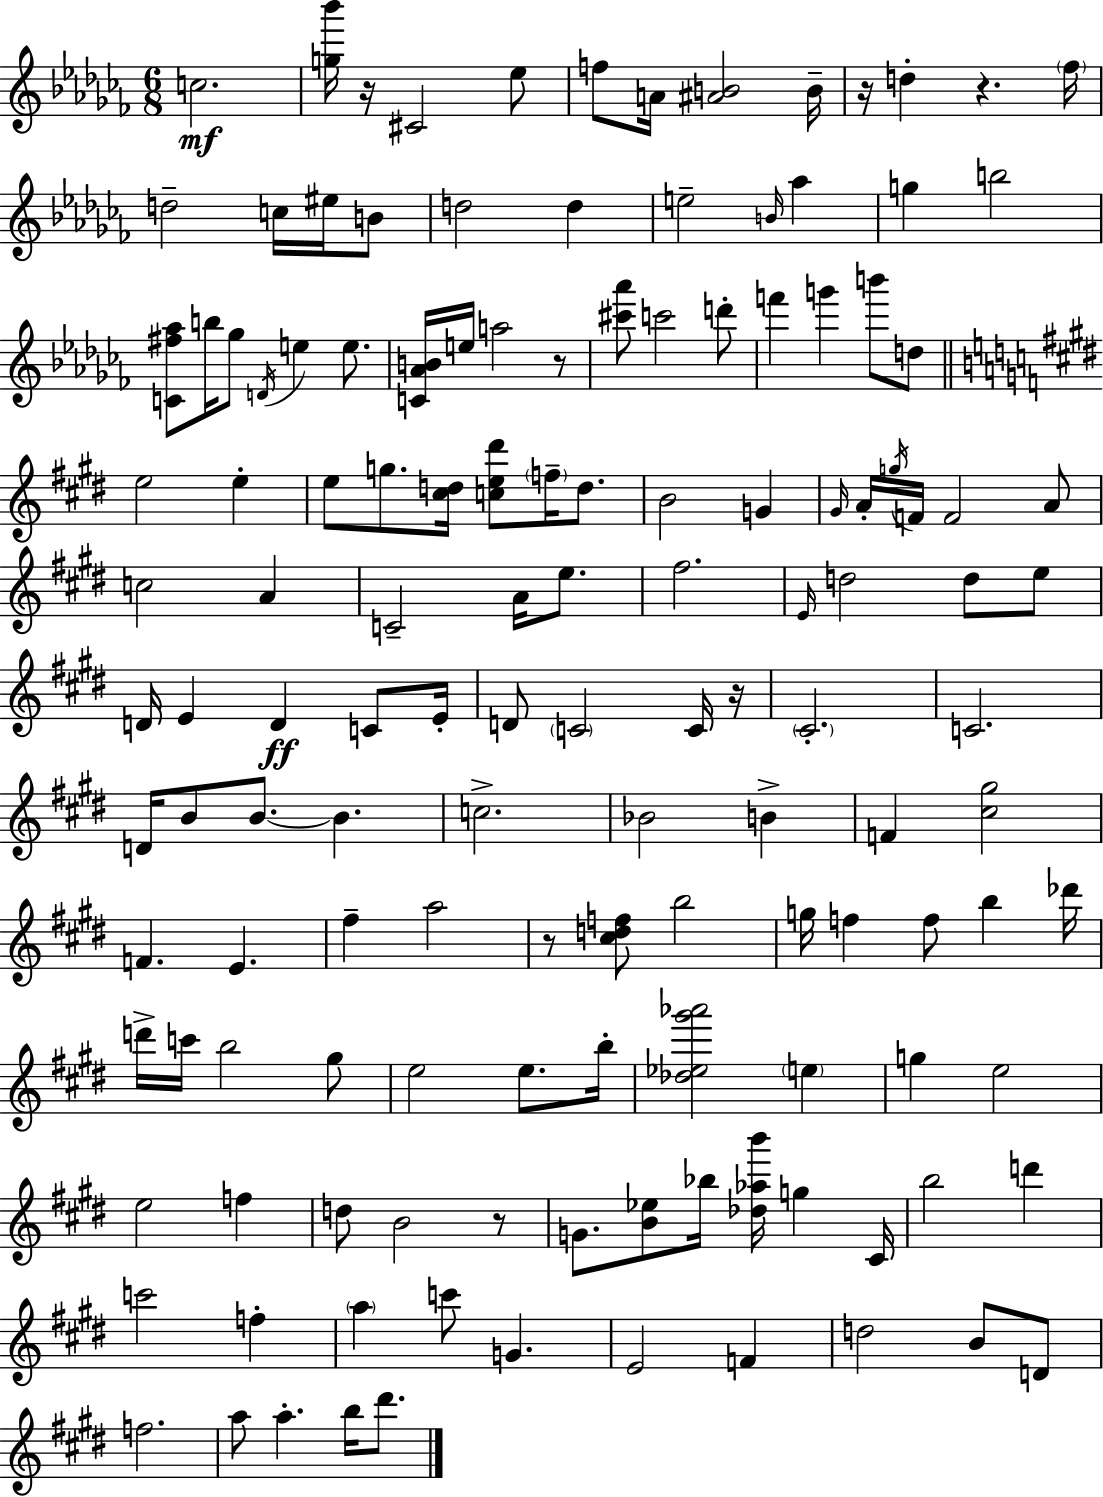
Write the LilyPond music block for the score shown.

{
  \clef treble
  \numericTimeSignature
  \time 6/8
  \key aes \minor
  c''2.\mf | <g'' bes'''>16 r16 cis'2 ees''8 | f''8 a'16 <ais' b'>2 b'16-- | r16 d''4-. r4. \parenthesize fes''16 | \break d''2-- c''16 eis''16 b'8 | d''2 d''4 | e''2-- \grace { b'16 } aes''4 | g''4 b''2 | \break <c' fis'' aes''>8 b''16 ges''8 \acciaccatura { d'16 } e''4 e''8. | <c' aes' b'>16 e''16 a''2 r8 | <cis''' aes'''>8 c'''2 d'''8-. | f'''4 g'''4 b'''8 d''8 | \break \bar "||" \break \key e \major e''2 e''4-. | e''8 g''8. <cis'' d''>16 <c'' e'' dis'''>8 \parenthesize f''16-- d''8. | b'2 g'4 | \grace { gis'16 } a'16-. \acciaccatura { g''16 } f'16 f'2 a'8 | \break c''2 a'4 | c'2-- a'16 e''8. | fis''2. | \grace { e'16 } d''2 d''8 e''8 | \break d'16 e'4 d'4\ff c'8 e'16-. | d'8 \parenthesize c'2 c'16 r16 | \parenthesize cis'2.-. | c'2. | \break d'16 b'8 b'8.~ b'4. | c''2.-> | bes'2 b'4-> | f'4 <cis'' gis''>2 | \break f'4. e'4. | fis''4-- a''2 | r8 <cis'' d'' f''>8 b''2 | g''16 f''4 f''8 b''4 des'''16 | \break d'''16-> c'''16 b''2 gis''8 | e''2 e''8. b''16-. | <des'' ees'' gis''' aes'''>2 \parenthesize e''4 | g''4 e''2 | \break e''2 f''4 | d''8 b'2 r8 | g'8. <b' ees''>8 bes''16 <des'' aes'' b'''>16 g''4 cis'16 | b''2 d'''4 | \break c'''2 f''4-. | \parenthesize a''4 c'''8 g'4. | e'2 f'4 | d''2 b'8 d'8 | \break f''2. | a''8 a''4.-. b''16 dis'''8. | \bar "|."
}